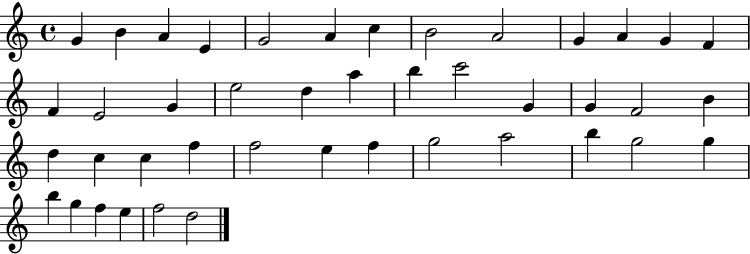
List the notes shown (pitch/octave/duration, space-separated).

G4/q B4/q A4/q E4/q G4/h A4/q C5/q B4/h A4/h G4/q A4/q G4/q F4/q F4/q E4/h G4/q E5/h D5/q A5/q B5/q C6/h G4/q G4/q F4/h B4/q D5/q C5/q C5/q F5/q F5/h E5/q F5/q G5/h A5/h B5/q G5/h G5/q B5/q G5/q F5/q E5/q F5/h D5/h